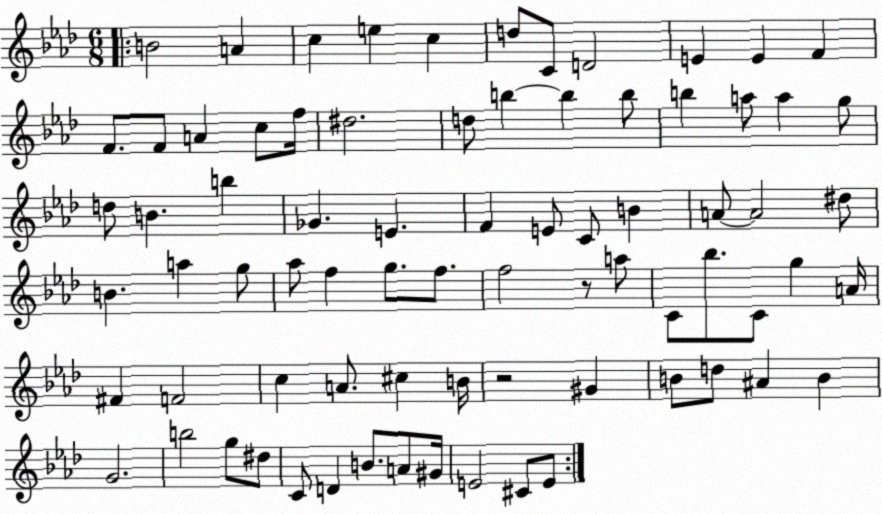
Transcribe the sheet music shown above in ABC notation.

X:1
T:
M:6/8
L:1/8
K:Ab
|: =B4 =A2 | c2 =e2 c2 | =d C =D4 | =E2 =E2 F2 |
F3/2 F =A2 c f/2 | ^d6 | =d =b2- =b2 =b | =b2 =a =a2 g |
=d =B3 =b2 | _G3 =E3 | F2 =E C =B2 | =A- =A4 ^d |
=B3 =a2 g | a f2 g3/2 f3/2 | f4 z =a | C b3/2 C g2 =A/2 |
^F2 =F4 | c2 =A3/2 ^c2 =B/2 | z4 ^G2 | =B =d ^A2 =B2 |
G6 | =b4 g ^d | C =D2 =B3/2 =A ^G/2 | =E4 ^C =E :|